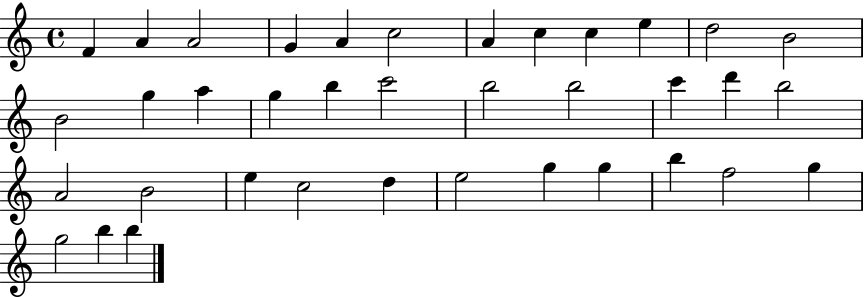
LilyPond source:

{
  \clef treble
  \time 4/4
  \defaultTimeSignature
  \key c \major
  f'4 a'4 a'2 | g'4 a'4 c''2 | a'4 c''4 c''4 e''4 | d''2 b'2 | \break b'2 g''4 a''4 | g''4 b''4 c'''2 | b''2 b''2 | c'''4 d'''4 b''2 | \break a'2 b'2 | e''4 c''2 d''4 | e''2 g''4 g''4 | b''4 f''2 g''4 | \break g''2 b''4 b''4 | \bar "|."
}